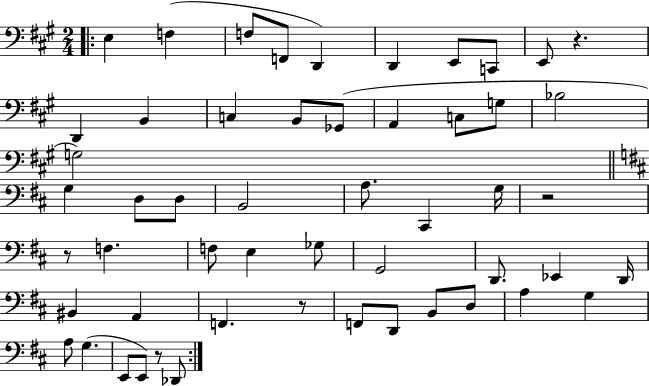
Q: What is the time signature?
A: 2/4